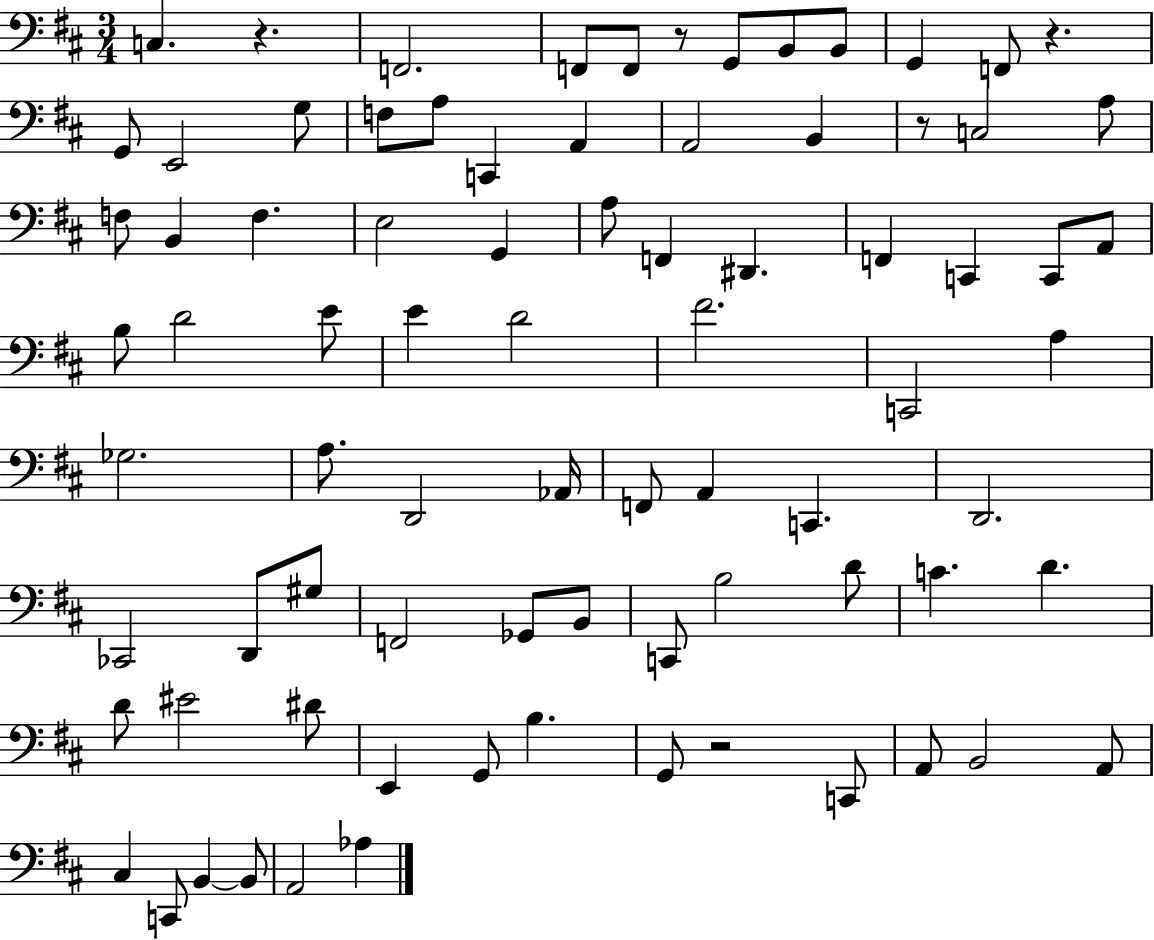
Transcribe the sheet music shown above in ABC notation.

X:1
T:
M:3/4
L:1/8
K:D clef=bass
=C,3 z3 | =F,,6 | =F,, =F,, z G,, B,, B,, | G,,2 =F,, z3 |
G,, E,,4 G, | =F, A, =C,,2 A,,2 | A,,4 B,,2 | z =C,4 A, |
=F, B,,2 =F,3 | E,4 G,,2 | A, =F,,2 ^D,,3 | =F,,2 =C,,2 =C,, A,, |
B, D4 E | E2 D4 | F6 | =C,,4 A,2 |
_G,6 | A,3/2 D,,4 _A,,/2 | =F,, A,,2 =C,,3 | D,,6 |
_C,,4 D,, ^G, | =F,,4 _G,, B,, | =C,, B,4 D | =C3 D3 |
D ^E4 ^D | E,,2 G,, B,3 | G,, z4 =C,, | A,, B,,4 A,, |
C,2 =C,, B,,2- B,, | A,,4 _A,2 |]